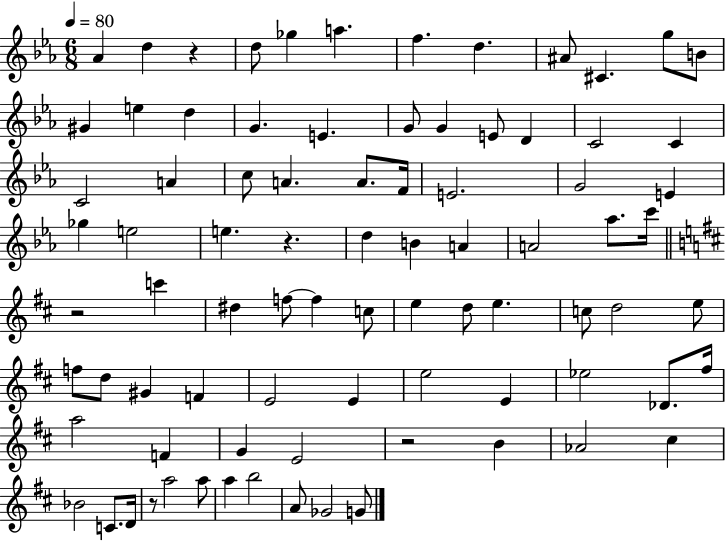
X:1
T:
M:6/8
L:1/8
Q:1/4=80
K:Eb
A2 d2 z2 | d _g2 =a3 | f3 d3 | ^A ^C3 g =B |
^G2 =e2 d2 | G3 =E3 | G G2 =E D2 | C4 C2 |
C4 =A2 | c =A3 =A3/2 F/2 | =E6 | G4 =E2 |
_g2 =e4 | =e3 z3 | d2 =B2 =A2 | =A4 _a3/2 c'/2 ||
K:Bm
z4 =c'2 | ^d2 =f- =f2 =c | e2 d e3 | =c d4 e |
=f d ^G2 =F2 | E4 E2 | e4 E2 | _e4 _D3/2 f/2 |
a4 =F2 | G2 E4 | z4 B2 | _A4 c2 |
_B4 =C3/2 D/2 | z a4 a | a2 b4 | A _G4 =G |]